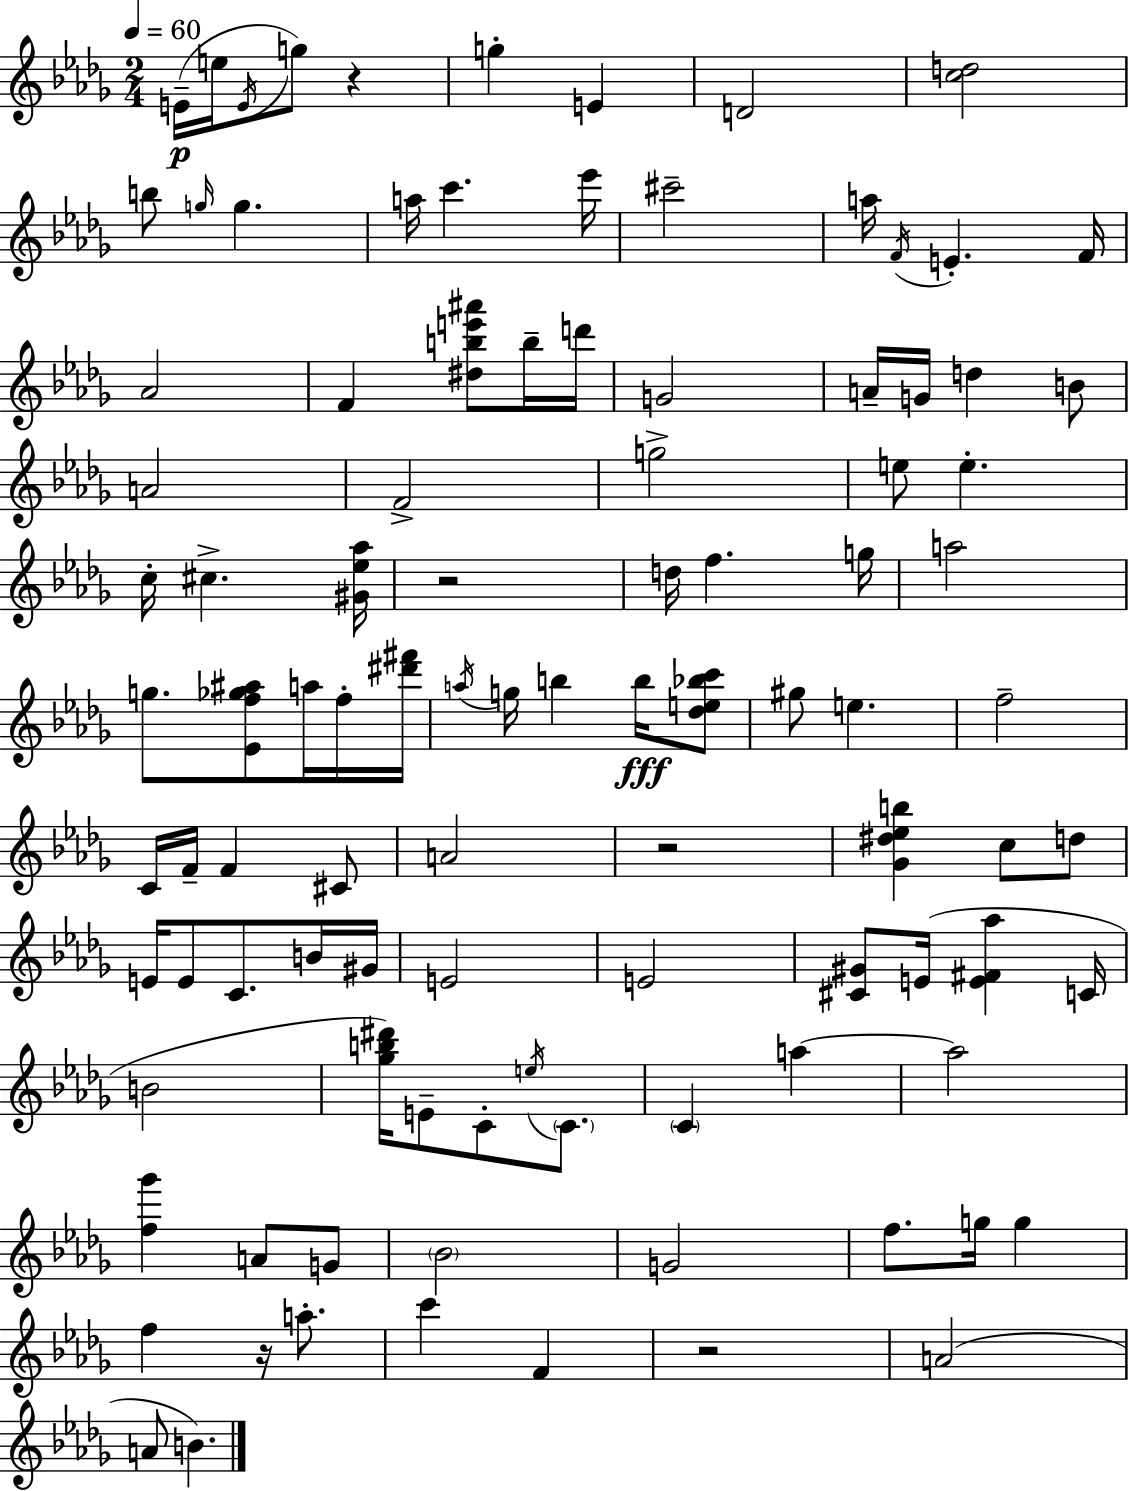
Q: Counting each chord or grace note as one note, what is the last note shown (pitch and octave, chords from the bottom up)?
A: B4